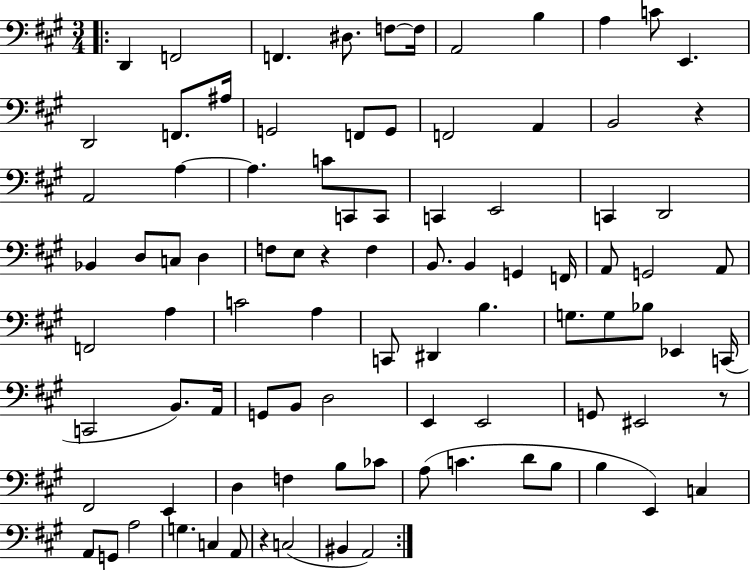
{
  \clef bass
  \numericTimeSignature
  \time 3/4
  \key a \major
  \repeat volta 2 { \bar ".|:" d,4 f,2 | f,4. dis8. f8~ f16 | a,2 b4 | a4 c'8 e,4. | \break d,2 f,8. ais16 | g,2 f,8 g,8 | f,2 a,4 | b,2 r4 | \break a,2 a4~ | a4. c'8 c,8 c,8 | c,4 e,2 | c,4 d,2 | \break bes,4 d8 c8 d4 | f8 e8 r4 f4 | b,8. b,4 g,4 f,16 | a,8 g,2 a,8 | \break f,2 a4 | c'2 a4 | c,8 dis,4 b4. | g8. g8 bes8 ees,4 c,16( | \break c,2 b,8.) a,16 | g,8 b,8 d2 | e,4 e,2 | g,8 eis,2 r8 | \break fis,2 e,4 | d4 f4 b8 ces'8 | a8( c'4. d'8 b8 | b4 e,4) c4 | \break a,8 g,8 a2 | g4. c4 a,8 | r4 c2( | bis,4 a,2) | \break }
}